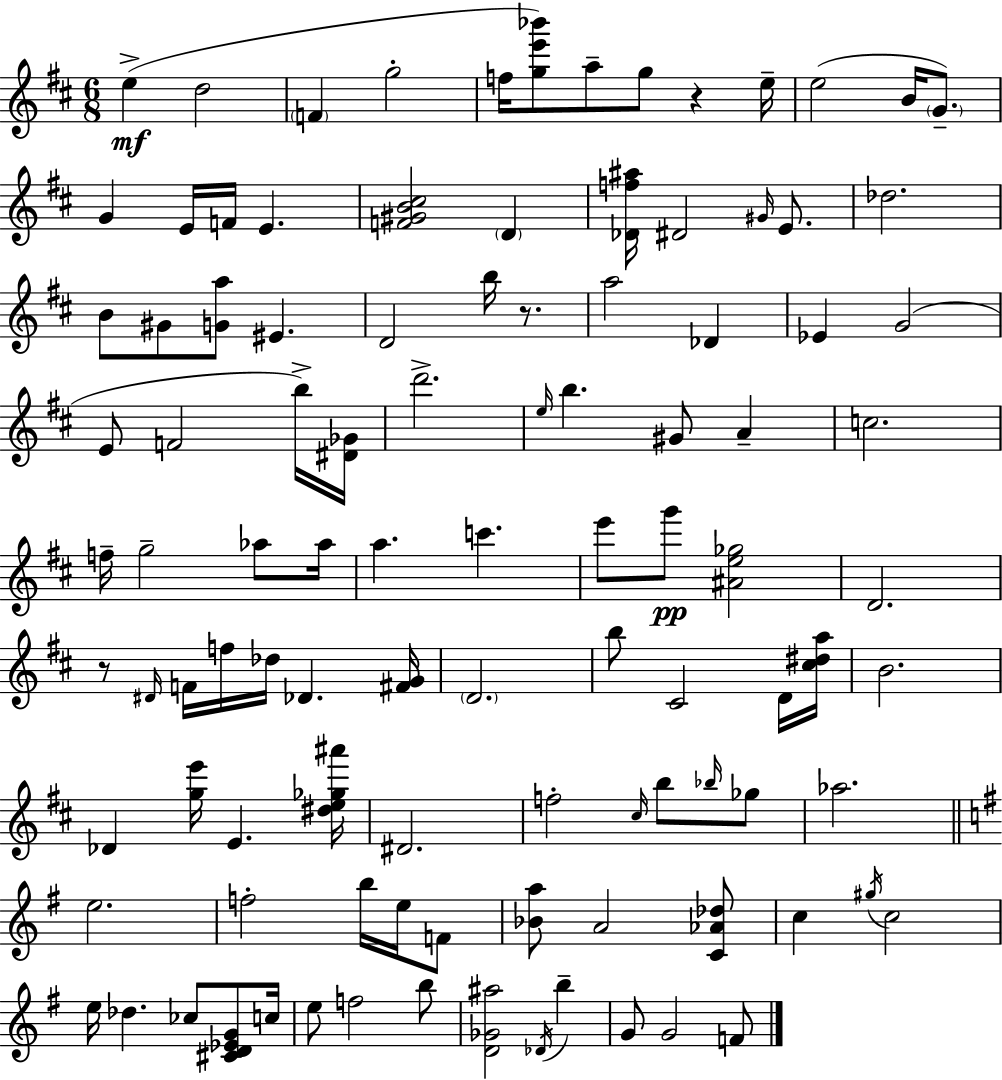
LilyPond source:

{
  \clef treble
  \numericTimeSignature
  \time 6/8
  \key d \major
  e''4->(\mf d''2 | \parenthesize f'4 g''2-. | f''16 <g'' e''' bes'''>8) a''8-- g''8 r4 e''16-- | e''2( b'16 \parenthesize g'8.--) | \break g'4 e'16 f'16 e'4. | <f' gis' b' cis''>2 \parenthesize d'4 | <des' f'' ais''>16 dis'2 \grace { gis'16 } e'8. | des''2. | \break b'8 gis'8 <g' a''>8 eis'4. | d'2 b''16 r8. | a''2 des'4 | ees'4 g'2( | \break e'8 f'2 b''16->) <dis' ges'>16 | d'''2.-> | \grace { e''16 } b''4. gis'8 a'4-- | c''2. | \break f''16-- g''2-- aes''8 aes''16 | a''4. c'''4. | e'''8 g'''8\pp <ais' e'' ges''>2 | d'2. | \break r8 \grace { dis'16 } f'16 f''16 des''16 des'4. <fis' g'>16 | \parenthesize d'2. | b''8 cis'2 d'16 <cis'' dis'' a''>16 | b'2. | \break des'4 <g'' e'''>16 e'4. <dis'' e'' ges'' ais'''>16 | dis'2. | f''2-. \grace { cis''16 } b''8 \grace { bes''16 } ges''8 | aes''2. | \break \bar "||" \break \key g \major e''2. | f''2-. b''16 e''16 f'8 | <bes' a''>8 a'2 <c' aes' des''>8 | c''4 \acciaccatura { gis''16 } c''2 | \break e''16 des''4. ces''8 <cis' d' ees' g'>8 c''16 | e''8 f''2 b''8 | <d' ges' ais''>2 \acciaccatura { des'16 } b''4-- | g'8 g'2 f'8 | \break \bar "|."
}